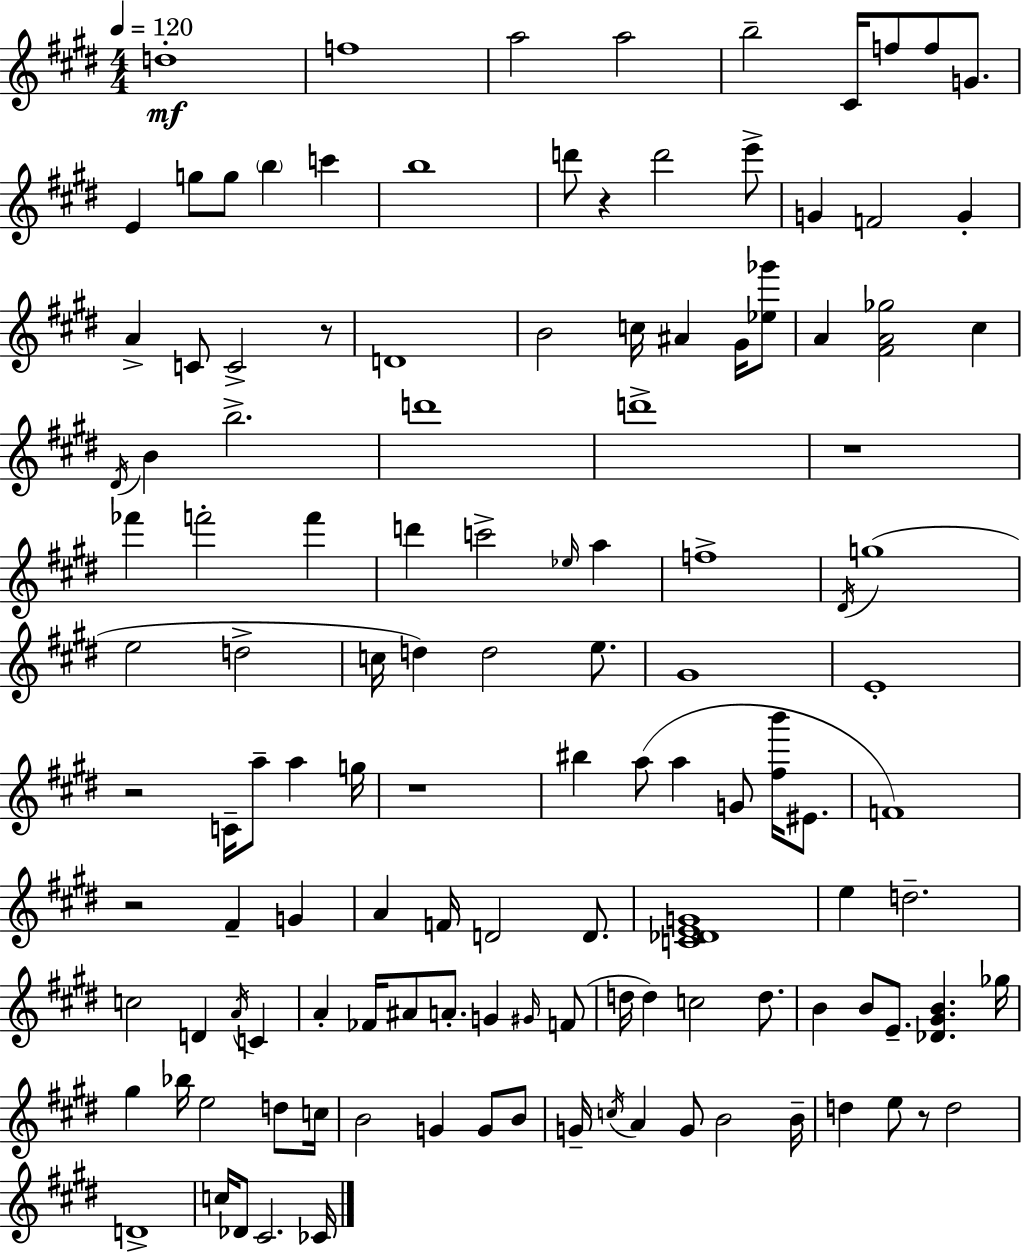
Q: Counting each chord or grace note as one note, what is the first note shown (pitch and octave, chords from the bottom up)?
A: D5